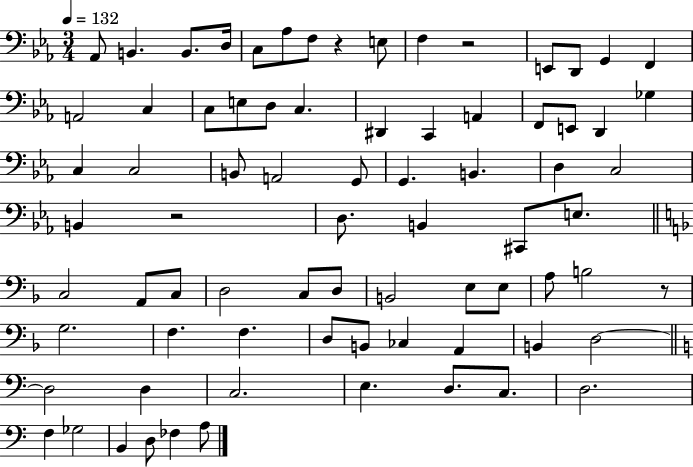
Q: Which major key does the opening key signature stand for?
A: Eb major